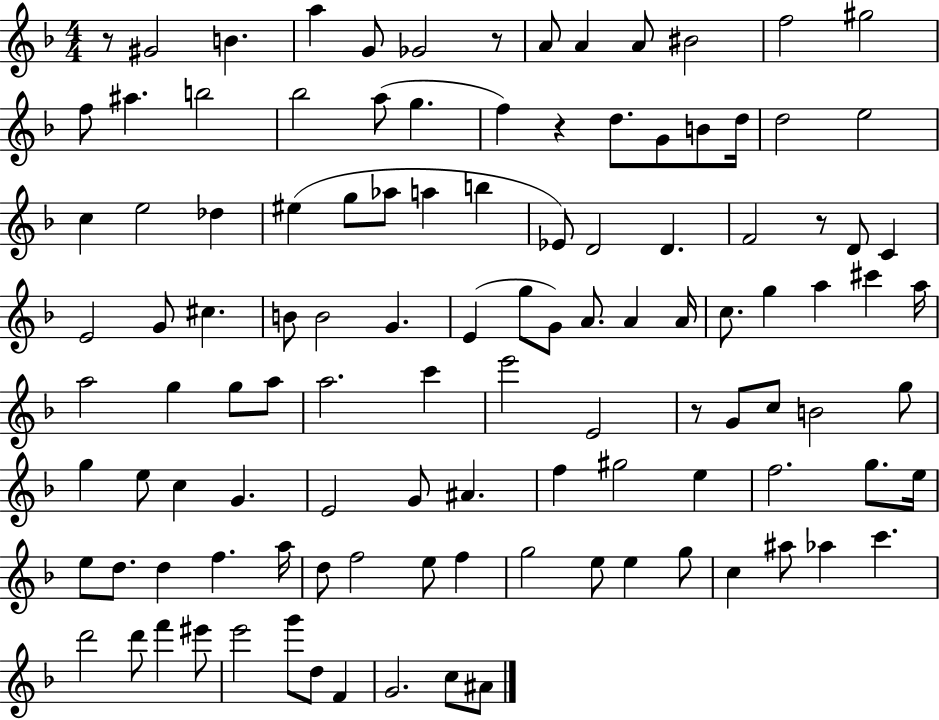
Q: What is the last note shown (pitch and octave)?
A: A#4